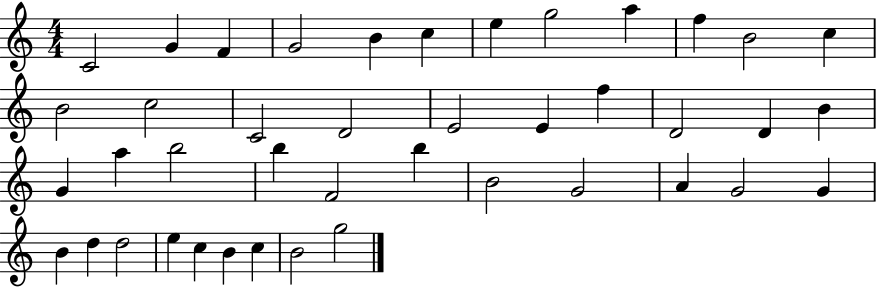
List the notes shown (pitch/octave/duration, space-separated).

C4/h G4/q F4/q G4/h B4/q C5/q E5/q G5/h A5/q F5/q B4/h C5/q B4/h C5/h C4/h D4/h E4/h E4/q F5/q D4/h D4/q B4/q G4/q A5/q B5/h B5/q F4/h B5/q B4/h G4/h A4/q G4/h G4/q B4/q D5/q D5/h E5/q C5/q B4/q C5/q B4/h G5/h